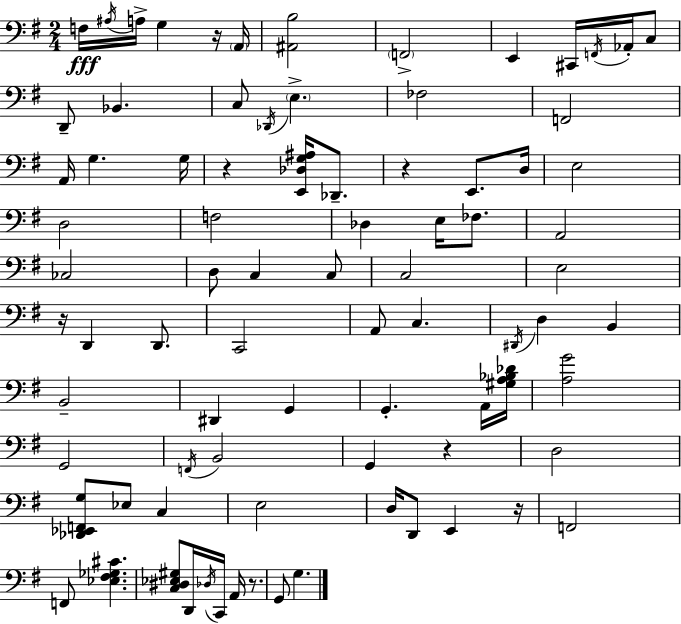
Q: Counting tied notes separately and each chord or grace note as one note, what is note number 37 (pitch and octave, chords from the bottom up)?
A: C3